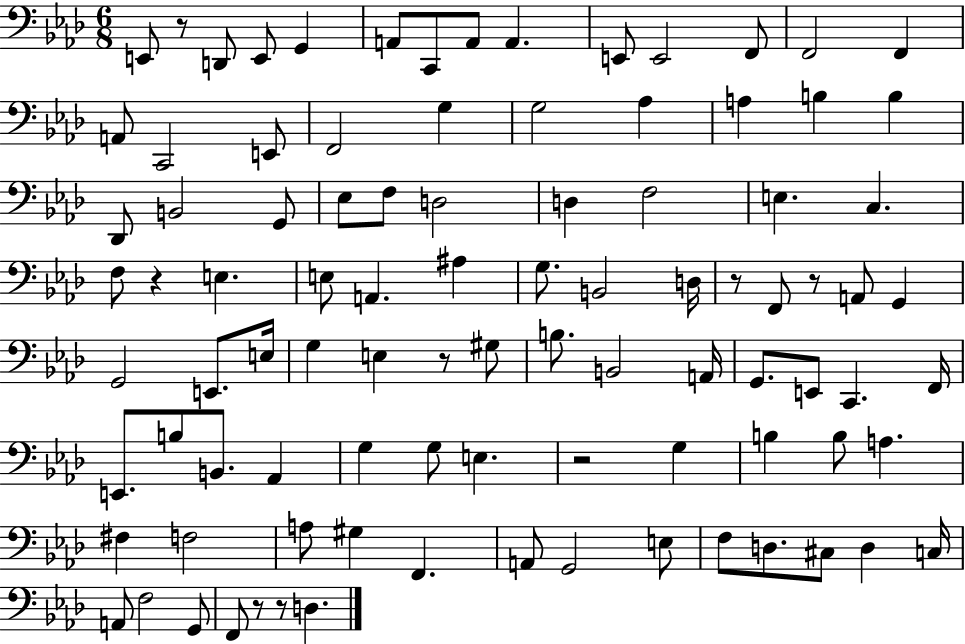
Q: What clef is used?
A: bass